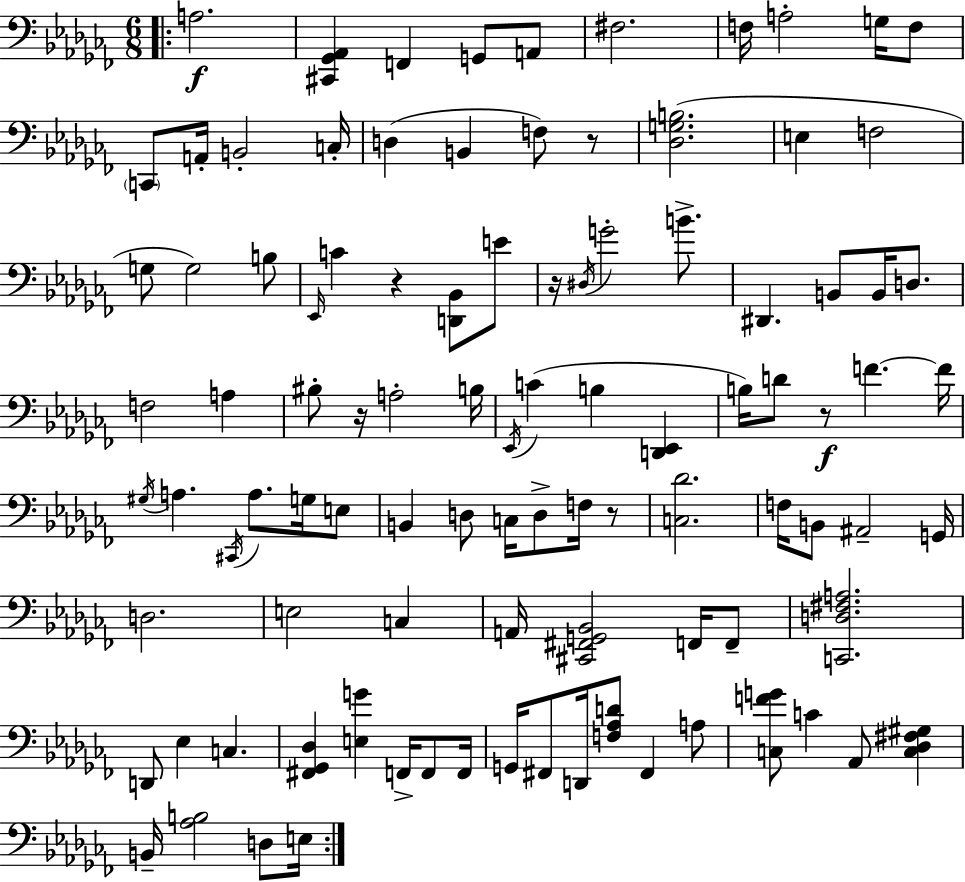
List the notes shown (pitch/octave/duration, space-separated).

A3/h. [C#2,Gb2,Ab2]/q F2/q G2/e A2/e F#3/h. F3/s A3/h G3/s F3/e C2/e A2/s B2/h C3/s D3/q B2/q F3/e R/e [Db3,G3,B3]/h. E3/q F3/h G3/e G3/h B3/e {Eb2/s} C4/q R/q [D2,Bb2]/e E4/e R/s {D#3/s} G4/h B4/e. D#2/q. B2/e B2/s D3/e. F3/h A3/q B#3/e R/s A3/h B3/s {Eb2/s} C4/q B3/q [D2,Eb2]/q B3/s D4/e R/e F4/q. F4/s {G#3/s} A3/q. {C#2/s} A3/e. G3/s E3/e B2/q D3/e C3/s D3/e F3/s R/e [C3,Db4]/h. F3/s B2/e A#2/h G2/s D3/h. E3/h C3/q A2/s [C#2,F#2,G2,Bb2]/h F2/s F2/e [C2,D3,F#3,A3]/h. D2/e Eb3/q C3/q. [F#2,Gb2,Db3]/q [E3,G4]/q F2/s F2/e F2/s G2/s F#2/e D2/s [F3,Ab3,D4]/e F#2/q A3/e [C3,F4,G4]/e C4/q Ab2/e [C3,Db3,F#3,G#3]/q B2/s [Ab3,B3]/h D3/e E3/s